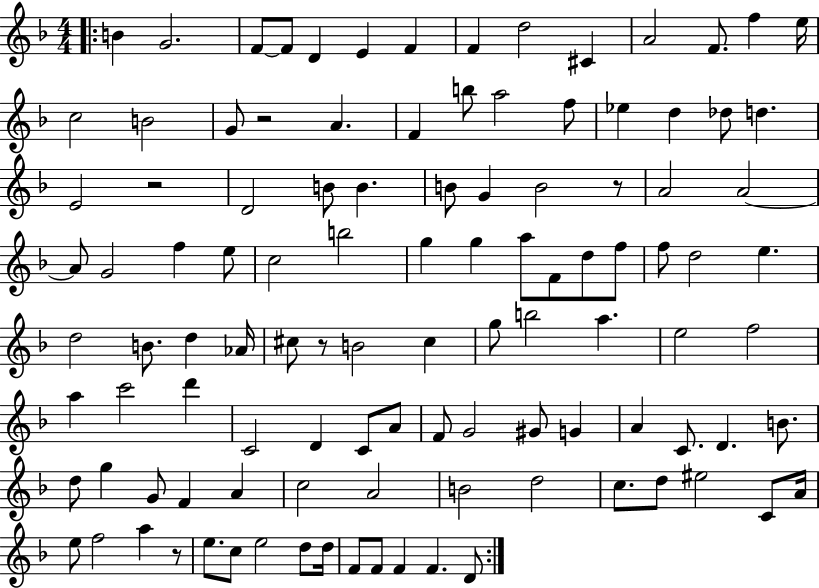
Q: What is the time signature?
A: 4/4